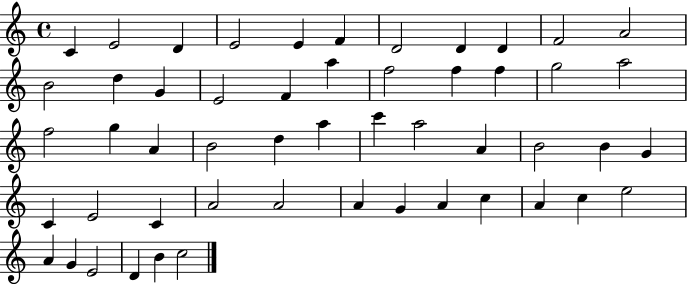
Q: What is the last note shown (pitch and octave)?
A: C5